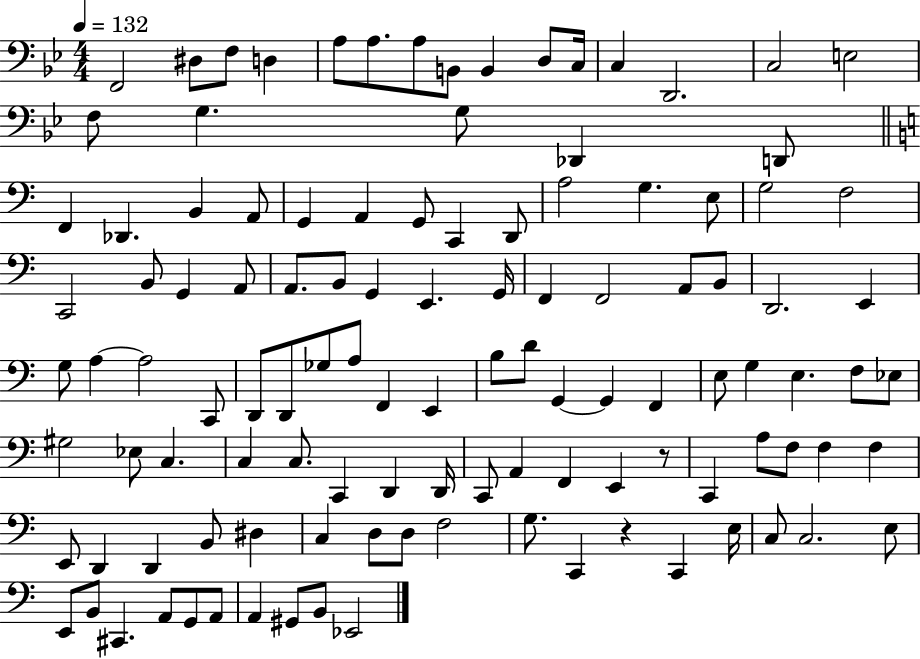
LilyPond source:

{
  \clef bass
  \numericTimeSignature
  \time 4/4
  \key bes \major
  \tempo 4 = 132
  f,2 dis8 f8 d4 | a8 a8. a8 b,8 b,4 d8 c16 | c4 d,2. | c2 e2 | \break f8 g4. g8 des,4 d,8 | \bar "||" \break \key a \minor f,4 des,4. b,4 a,8 | g,4 a,4 g,8 c,4 d,8 | a2 g4. e8 | g2 f2 | \break c,2 b,8 g,4 a,8 | a,8. b,8 g,4 e,4. g,16 | f,4 f,2 a,8 b,8 | d,2. e,4 | \break g8 a4~ a2 c,8 | d,8 d,8 ges8 a8 f,4 e,4 | b8 d'8 g,4~ g,4 f,4 | e8 g4 e4. f8 ees8 | \break gis2 ees8 c4. | c4 c8. c,4 d,4 d,16 | c,8 a,4 f,4 e,4 r8 | c,4 a8 f8 f4 f4 | \break e,8 d,4 d,4 b,8 dis4 | c4 d8 d8 f2 | g8. c,4 r4 c,4 e16 | c8 c2. e8 | \break e,8 b,8 cis,4. a,8 g,8 a,8 | a,4 gis,8 b,8 ees,2 | \bar "|."
}